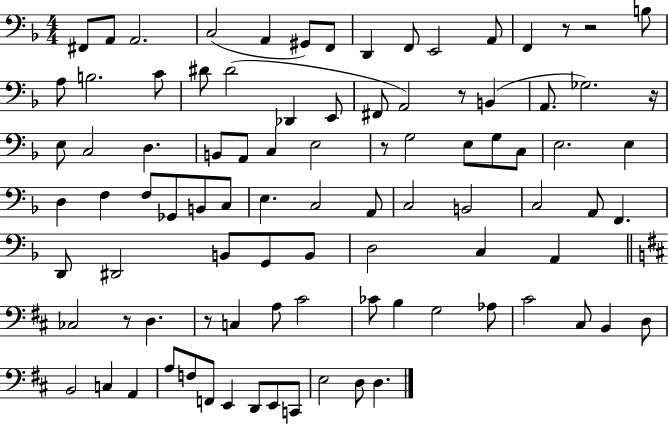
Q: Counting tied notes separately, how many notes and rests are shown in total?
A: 93